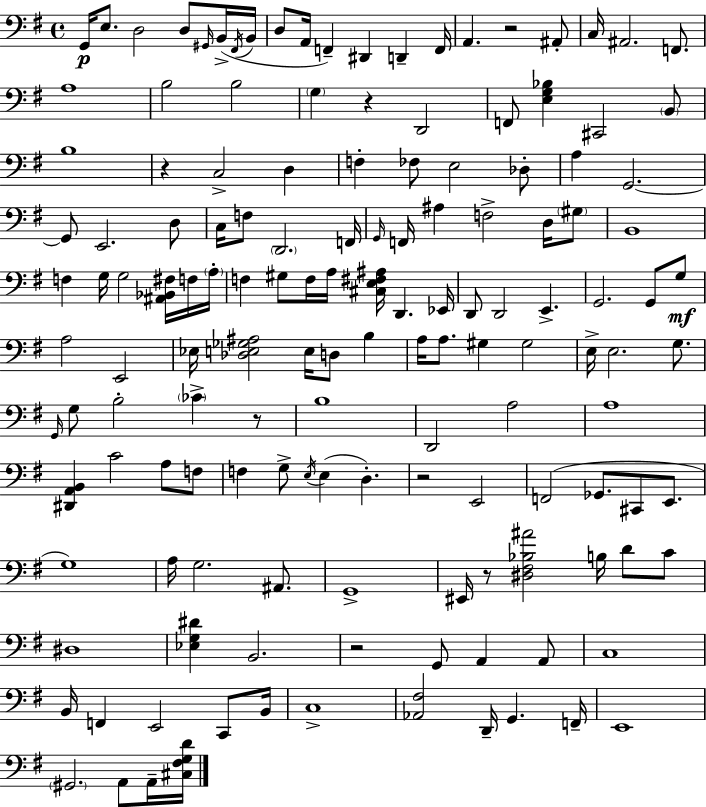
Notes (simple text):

G2/s E3/e. D3/h D3/e {G#2/s} B2/s {F#2/s} B2/s D3/e A2/s F2/q D#2/q D2/q F2/s A2/q. R/h A#2/e C3/s A#2/h. F2/e. A3/w B3/h B3/h G3/q R/q D2/h F2/e [E3,G3,Bb3]/q C#2/h B2/e B3/w R/q C3/h D3/q F3/q Fb3/e E3/h Db3/e A3/q G2/h. G2/e E2/h. D3/e C3/s F3/e D2/h. F2/s {G2/s} F2/s A#3/q F3/h D3/s G#3/e B2/w F3/q G3/s G3/h [A#2,Bb2,F#3]/s F3/s A3/s F3/q G#3/e F3/s A3/s [C#3,E3,F#3,A#3]/s D2/q. Eb2/s D2/e D2/h E2/q. G2/h. G2/e G3/e A3/h E2/h Eb3/s [Db3,E3,Gb3,A#3]/h E3/s D3/e B3/q A3/s A3/e. G#3/q G#3/h E3/s E3/h. G3/e. {G2/s} G3/e B3/h Cb4/q R/e B3/w D2/h A3/h A3/w [D#2,A2,B2]/q C4/h A3/e F3/e F3/q G3/e {E3/s} E3/q D3/q. R/h E2/h F2/h Gb2/e. C#2/e E2/e. G3/w A3/s G3/h. A#2/e. G2/w E#2/s R/e [D#3,F#3,Bb3,A#4]/h B3/s D4/e C4/e D#3/w [Eb3,G3,D#4]/q B2/h. R/h G2/e A2/q A2/e C3/w B2/s F2/q E2/h C2/e B2/s C3/w [Ab2,F#3]/h D2/s G2/q. F2/s E2/w G#2/h. A2/e A2/s [C#3,F#3,G3,D4]/s